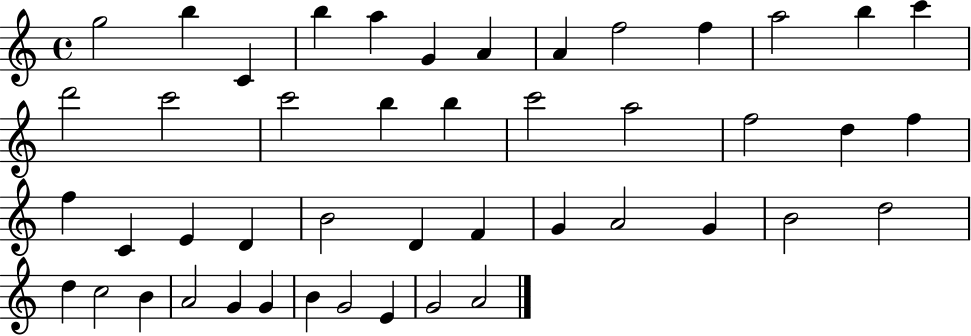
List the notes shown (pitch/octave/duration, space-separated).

G5/h B5/q C4/q B5/q A5/q G4/q A4/q A4/q F5/h F5/q A5/h B5/q C6/q D6/h C6/h C6/h B5/q B5/q C6/h A5/h F5/h D5/q F5/q F5/q C4/q E4/q D4/q B4/h D4/q F4/q G4/q A4/h G4/q B4/h D5/h D5/q C5/h B4/q A4/h G4/q G4/q B4/q G4/h E4/q G4/h A4/h